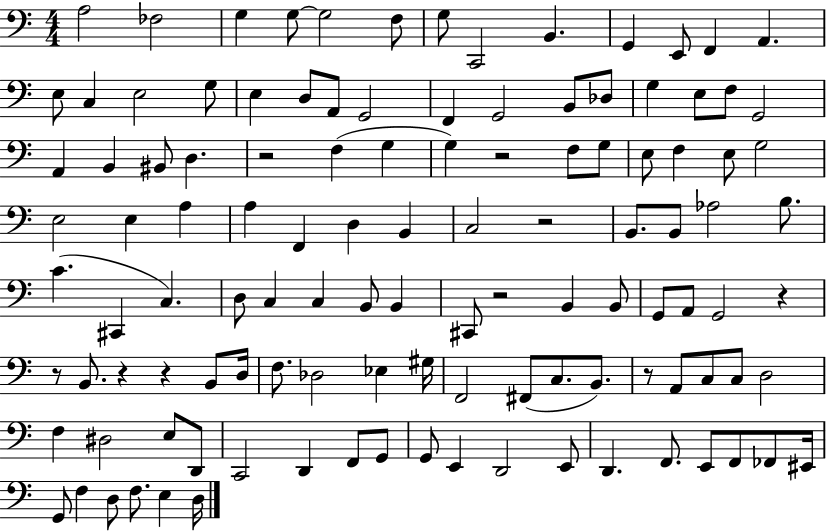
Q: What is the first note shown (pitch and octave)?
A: A3